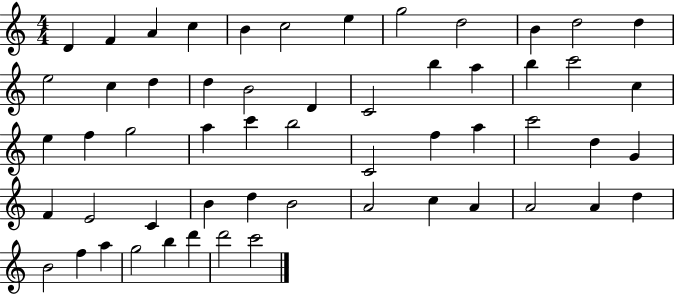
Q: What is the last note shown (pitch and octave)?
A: C6